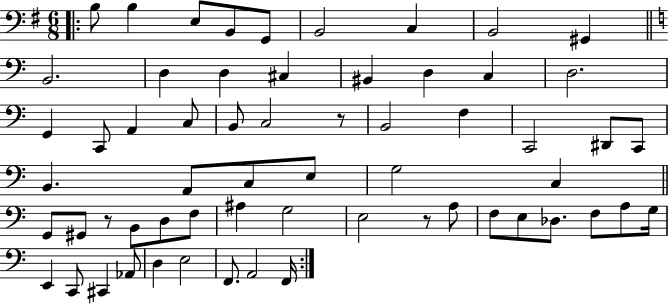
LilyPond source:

{
  \clef bass
  \numericTimeSignature
  \time 6/8
  \key g \major
  \repeat volta 2 { \bar ".|:" b8 b4 e8 b,8 g,8 | b,2 c4 | b,2 gis,4 | \bar "||" \break \key c \major b,2. | d4 d4 cis4 | bis,4 d4 c4 | d2. | \break g,4 c,8 a,4 c8 | b,8 c2 r8 | b,2 f4 | c,2 dis,8 c,8 | \break b,4. a,8 c8 e8 | g2 c4 | \bar "||" \break \key a \minor g,8 gis,8 r8 b,8 d8 f8 | ais4 g2 | e2 r8 a8 | f8 e8 des8. f8 a8 g16 | \break e,4 c,8 cis,4 aes,8 | d4 e2 | f,8. a,2 f,16 | }
}